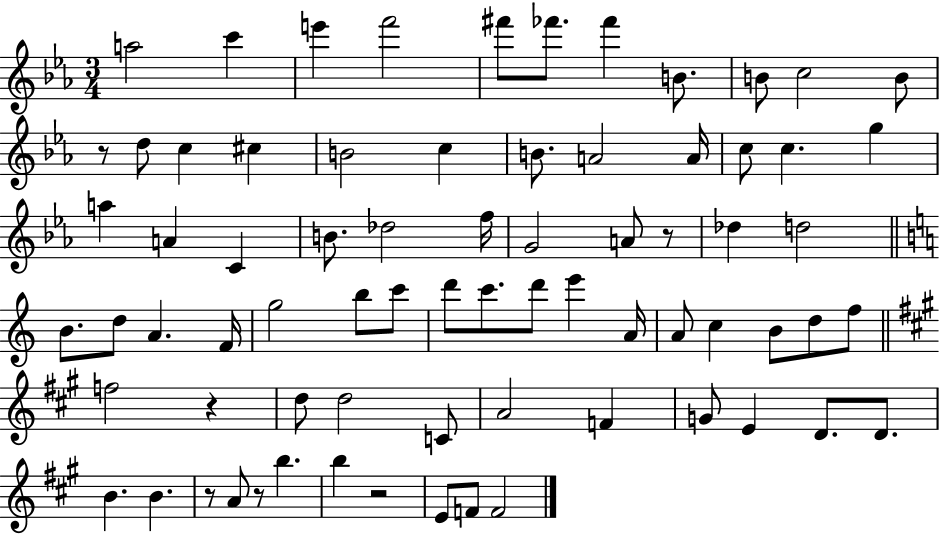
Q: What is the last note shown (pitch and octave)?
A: F4